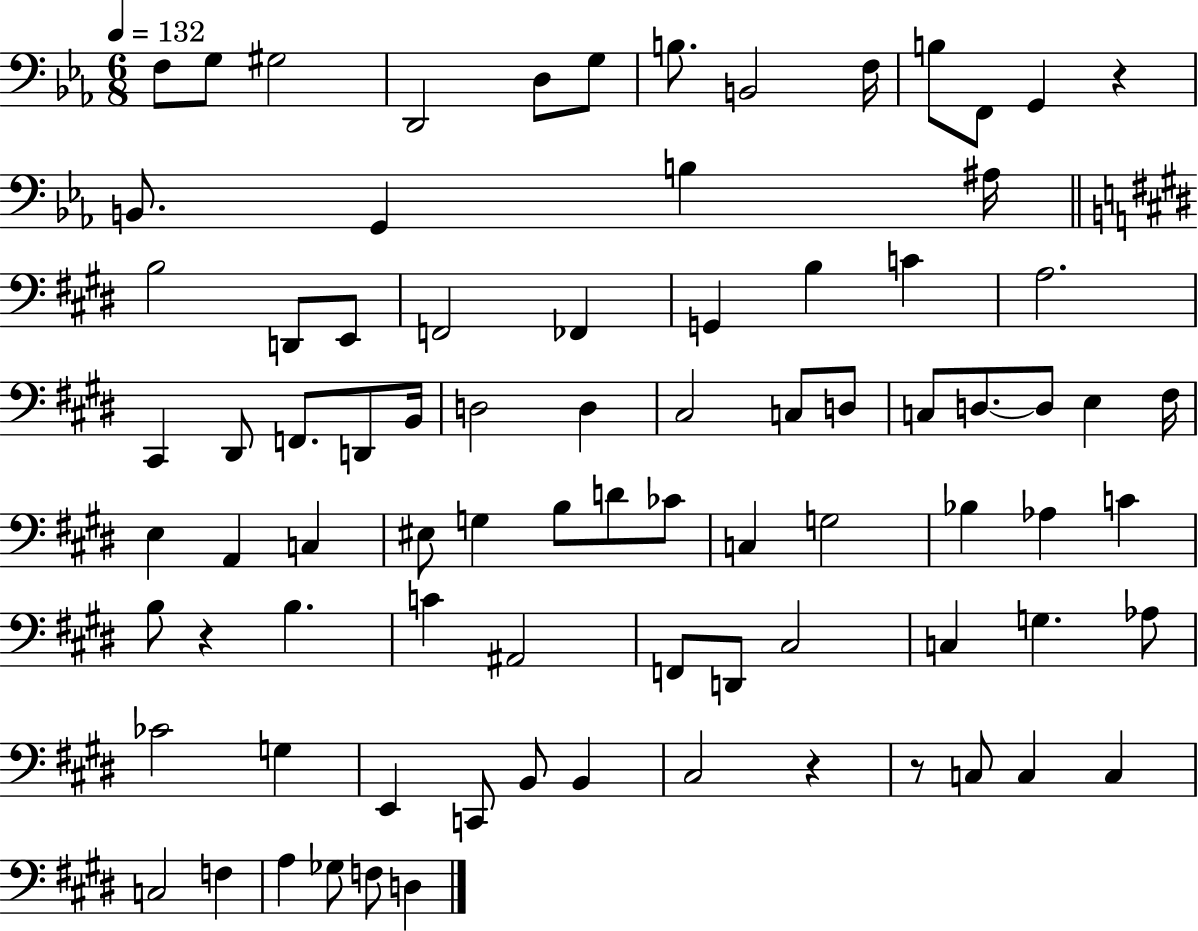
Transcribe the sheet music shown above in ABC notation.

X:1
T:
M:6/8
L:1/8
Q:1/4=132
K:Eb clef=bass
F, G, ^G,4 | D,,4 D, G, | =B,3/2 =B,,4 F,/2 | =B, F,, G,,2 z2 |
=B,,3/2 G,,2 =B,2 ^A,/2 ||
K:E clef=bass
B,4 =D,, E,, | =F,,4 _F,,2 | =G,,2 B,2 =C2 | A,6 |
C,,2 D,, =F,,3/2 =D,, B,,/2 | =D,4 =D,2 | C,4 =C, =D, | =C, =D,3/2- =D, E,2 F,/2 |
E,2 A,,2 =C,2 | ^E, =G,2 B, =D _C | =C,2 =G,4 | _B,2 _A,2 =C2 |
B, z2 B,3 | =C2 ^A,,4 | =F,, =D,, C,4 | =C,2 =G,3 _A, |
_C4 =G,2 | E,,2 =C,, B,, B,,2 | C,4 z2 | z =C, =C,2 =C,2 |
=C,4 =F,2 | A,2 _G, =F, =D,2 |]